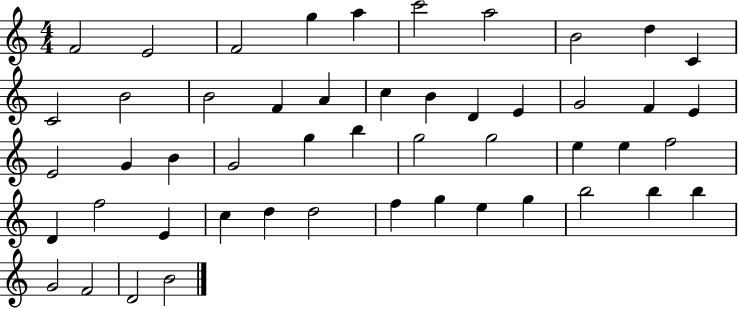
F4/h E4/h F4/h G5/q A5/q C6/h A5/h B4/h D5/q C4/q C4/h B4/h B4/h F4/q A4/q C5/q B4/q D4/q E4/q G4/h F4/q E4/q E4/h G4/q B4/q G4/h G5/q B5/q G5/h G5/h E5/q E5/q F5/h D4/q F5/h E4/q C5/q D5/q D5/h F5/q G5/q E5/q G5/q B5/h B5/q B5/q G4/h F4/h D4/h B4/h